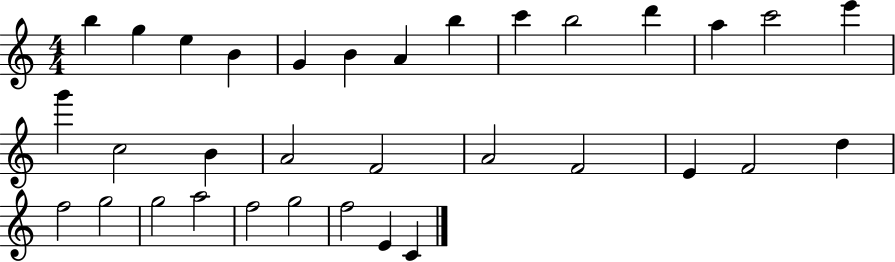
{
  \clef treble
  \numericTimeSignature
  \time 4/4
  \key c \major
  b''4 g''4 e''4 b'4 | g'4 b'4 a'4 b''4 | c'''4 b''2 d'''4 | a''4 c'''2 e'''4 | \break g'''4 c''2 b'4 | a'2 f'2 | a'2 f'2 | e'4 f'2 d''4 | \break f''2 g''2 | g''2 a''2 | f''2 g''2 | f''2 e'4 c'4 | \break \bar "|."
}